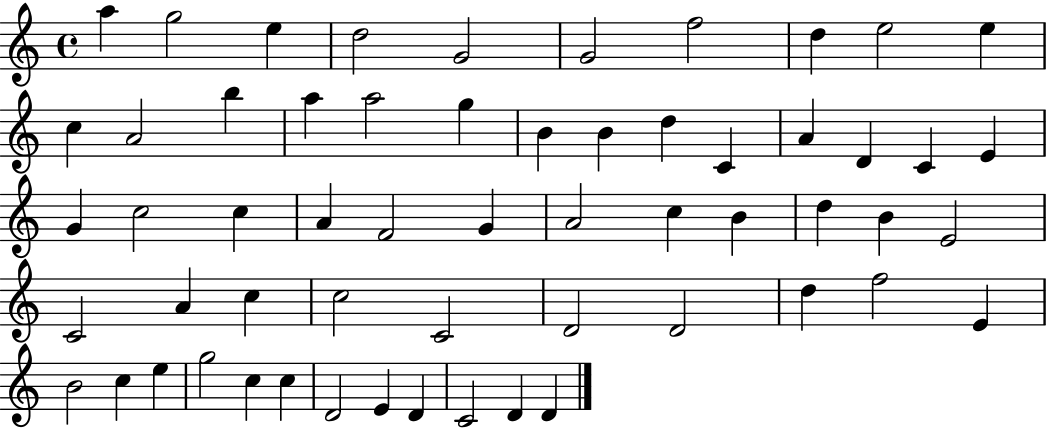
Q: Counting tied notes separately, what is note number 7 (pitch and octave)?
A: F5